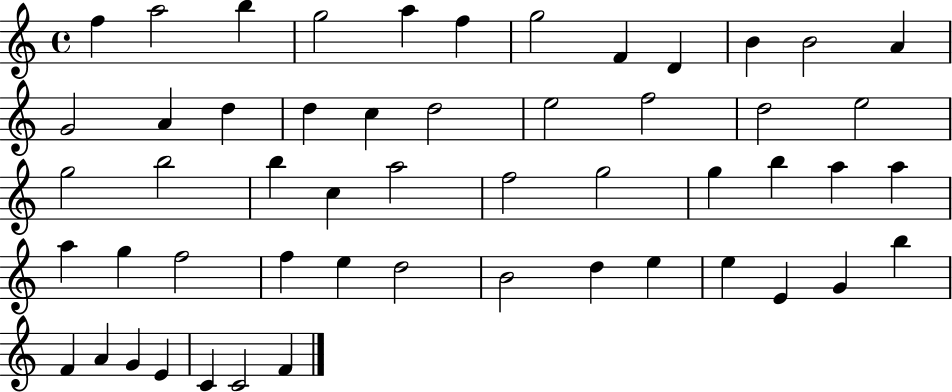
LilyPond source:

{
  \clef treble
  \time 4/4
  \defaultTimeSignature
  \key c \major
  f''4 a''2 b''4 | g''2 a''4 f''4 | g''2 f'4 d'4 | b'4 b'2 a'4 | \break g'2 a'4 d''4 | d''4 c''4 d''2 | e''2 f''2 | d''2 e''2 | \break g''2 b''2 | b''4 c''4 a''2 | f''2 g''2 | g''4 b''4 a''4 a''4 | \break a''4 g''4 f''2 | f''4 e''4 d''2 | b'2 d''4 e''4 | e''4 e'4 g'4 b''4 | \break f'4 a'4 g'4 e'4 | c'4 c'2 f'4 | \bar "|."
}